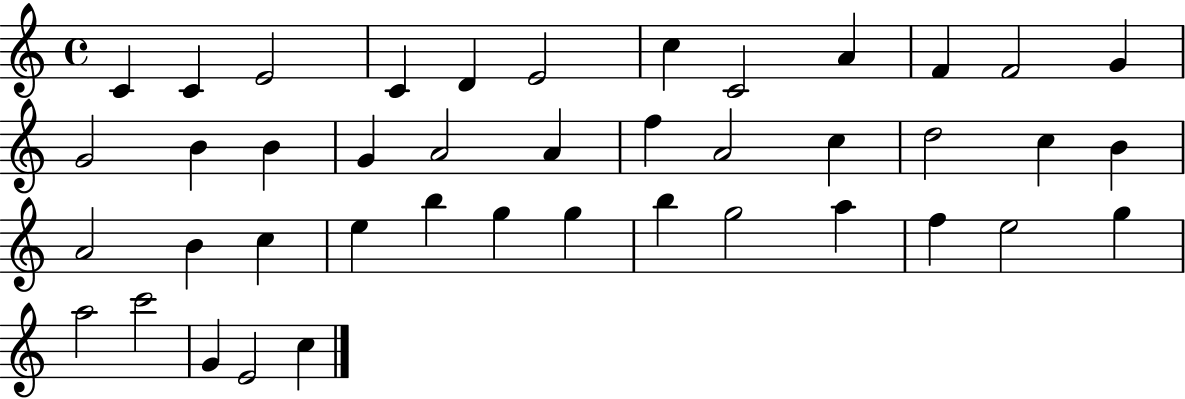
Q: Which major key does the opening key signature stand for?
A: C major